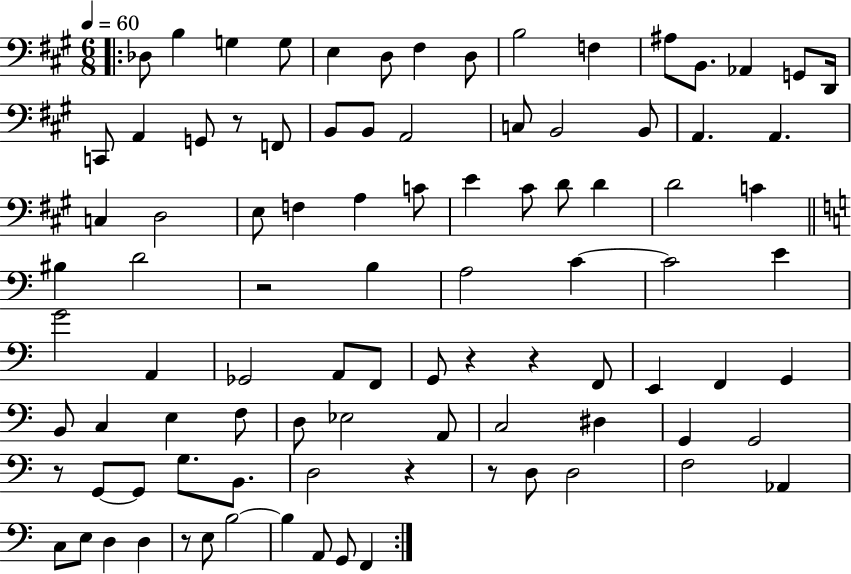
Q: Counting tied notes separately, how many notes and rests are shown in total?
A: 94